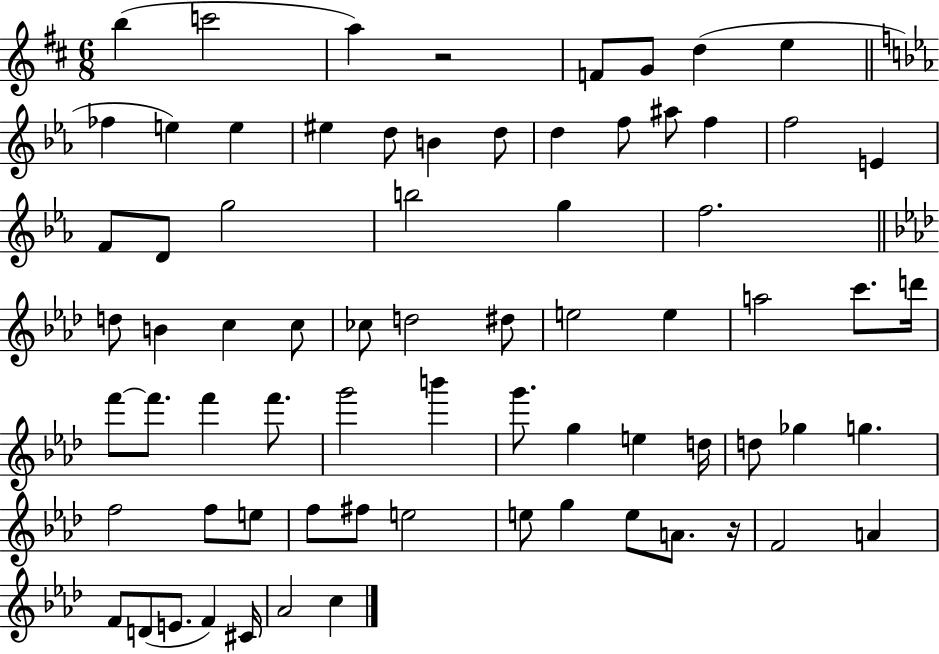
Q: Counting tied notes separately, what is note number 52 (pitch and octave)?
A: F5